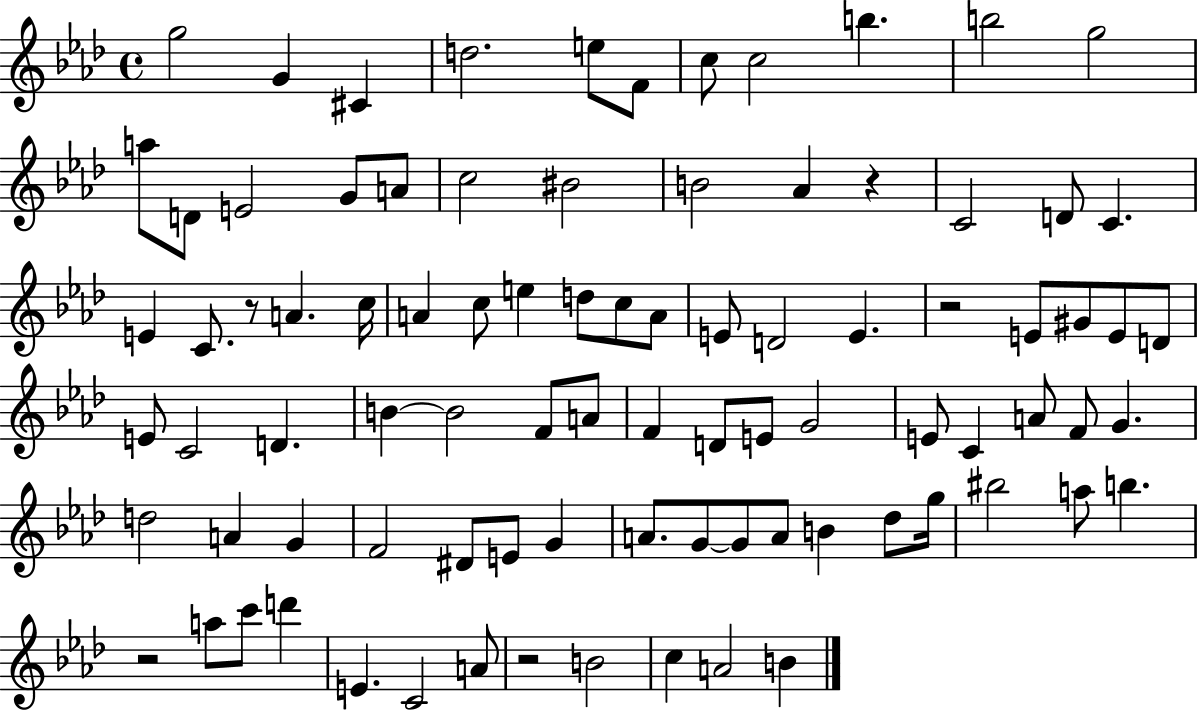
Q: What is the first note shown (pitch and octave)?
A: G5